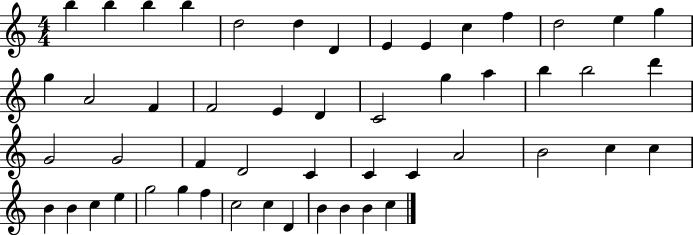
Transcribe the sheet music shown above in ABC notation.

X:1
T:
M:4/4
L:1/8
K:C
b2 b2 b2 b2 | d4 d2 D2 | E2 E2 c2 f2 | d4 e2 g2 |
g2 A4 F2 | F4 E2 D2 | C4 g2 a2 | b2 b4 d'2 |
G4 G4 | F2 D4 C2 | C2 C2 A4 | B4 c2 c2 |
B2 B2 c2 e2 | g4 g2 f2 | c4 c2 D2 | B2 B2 B2 c2 |]